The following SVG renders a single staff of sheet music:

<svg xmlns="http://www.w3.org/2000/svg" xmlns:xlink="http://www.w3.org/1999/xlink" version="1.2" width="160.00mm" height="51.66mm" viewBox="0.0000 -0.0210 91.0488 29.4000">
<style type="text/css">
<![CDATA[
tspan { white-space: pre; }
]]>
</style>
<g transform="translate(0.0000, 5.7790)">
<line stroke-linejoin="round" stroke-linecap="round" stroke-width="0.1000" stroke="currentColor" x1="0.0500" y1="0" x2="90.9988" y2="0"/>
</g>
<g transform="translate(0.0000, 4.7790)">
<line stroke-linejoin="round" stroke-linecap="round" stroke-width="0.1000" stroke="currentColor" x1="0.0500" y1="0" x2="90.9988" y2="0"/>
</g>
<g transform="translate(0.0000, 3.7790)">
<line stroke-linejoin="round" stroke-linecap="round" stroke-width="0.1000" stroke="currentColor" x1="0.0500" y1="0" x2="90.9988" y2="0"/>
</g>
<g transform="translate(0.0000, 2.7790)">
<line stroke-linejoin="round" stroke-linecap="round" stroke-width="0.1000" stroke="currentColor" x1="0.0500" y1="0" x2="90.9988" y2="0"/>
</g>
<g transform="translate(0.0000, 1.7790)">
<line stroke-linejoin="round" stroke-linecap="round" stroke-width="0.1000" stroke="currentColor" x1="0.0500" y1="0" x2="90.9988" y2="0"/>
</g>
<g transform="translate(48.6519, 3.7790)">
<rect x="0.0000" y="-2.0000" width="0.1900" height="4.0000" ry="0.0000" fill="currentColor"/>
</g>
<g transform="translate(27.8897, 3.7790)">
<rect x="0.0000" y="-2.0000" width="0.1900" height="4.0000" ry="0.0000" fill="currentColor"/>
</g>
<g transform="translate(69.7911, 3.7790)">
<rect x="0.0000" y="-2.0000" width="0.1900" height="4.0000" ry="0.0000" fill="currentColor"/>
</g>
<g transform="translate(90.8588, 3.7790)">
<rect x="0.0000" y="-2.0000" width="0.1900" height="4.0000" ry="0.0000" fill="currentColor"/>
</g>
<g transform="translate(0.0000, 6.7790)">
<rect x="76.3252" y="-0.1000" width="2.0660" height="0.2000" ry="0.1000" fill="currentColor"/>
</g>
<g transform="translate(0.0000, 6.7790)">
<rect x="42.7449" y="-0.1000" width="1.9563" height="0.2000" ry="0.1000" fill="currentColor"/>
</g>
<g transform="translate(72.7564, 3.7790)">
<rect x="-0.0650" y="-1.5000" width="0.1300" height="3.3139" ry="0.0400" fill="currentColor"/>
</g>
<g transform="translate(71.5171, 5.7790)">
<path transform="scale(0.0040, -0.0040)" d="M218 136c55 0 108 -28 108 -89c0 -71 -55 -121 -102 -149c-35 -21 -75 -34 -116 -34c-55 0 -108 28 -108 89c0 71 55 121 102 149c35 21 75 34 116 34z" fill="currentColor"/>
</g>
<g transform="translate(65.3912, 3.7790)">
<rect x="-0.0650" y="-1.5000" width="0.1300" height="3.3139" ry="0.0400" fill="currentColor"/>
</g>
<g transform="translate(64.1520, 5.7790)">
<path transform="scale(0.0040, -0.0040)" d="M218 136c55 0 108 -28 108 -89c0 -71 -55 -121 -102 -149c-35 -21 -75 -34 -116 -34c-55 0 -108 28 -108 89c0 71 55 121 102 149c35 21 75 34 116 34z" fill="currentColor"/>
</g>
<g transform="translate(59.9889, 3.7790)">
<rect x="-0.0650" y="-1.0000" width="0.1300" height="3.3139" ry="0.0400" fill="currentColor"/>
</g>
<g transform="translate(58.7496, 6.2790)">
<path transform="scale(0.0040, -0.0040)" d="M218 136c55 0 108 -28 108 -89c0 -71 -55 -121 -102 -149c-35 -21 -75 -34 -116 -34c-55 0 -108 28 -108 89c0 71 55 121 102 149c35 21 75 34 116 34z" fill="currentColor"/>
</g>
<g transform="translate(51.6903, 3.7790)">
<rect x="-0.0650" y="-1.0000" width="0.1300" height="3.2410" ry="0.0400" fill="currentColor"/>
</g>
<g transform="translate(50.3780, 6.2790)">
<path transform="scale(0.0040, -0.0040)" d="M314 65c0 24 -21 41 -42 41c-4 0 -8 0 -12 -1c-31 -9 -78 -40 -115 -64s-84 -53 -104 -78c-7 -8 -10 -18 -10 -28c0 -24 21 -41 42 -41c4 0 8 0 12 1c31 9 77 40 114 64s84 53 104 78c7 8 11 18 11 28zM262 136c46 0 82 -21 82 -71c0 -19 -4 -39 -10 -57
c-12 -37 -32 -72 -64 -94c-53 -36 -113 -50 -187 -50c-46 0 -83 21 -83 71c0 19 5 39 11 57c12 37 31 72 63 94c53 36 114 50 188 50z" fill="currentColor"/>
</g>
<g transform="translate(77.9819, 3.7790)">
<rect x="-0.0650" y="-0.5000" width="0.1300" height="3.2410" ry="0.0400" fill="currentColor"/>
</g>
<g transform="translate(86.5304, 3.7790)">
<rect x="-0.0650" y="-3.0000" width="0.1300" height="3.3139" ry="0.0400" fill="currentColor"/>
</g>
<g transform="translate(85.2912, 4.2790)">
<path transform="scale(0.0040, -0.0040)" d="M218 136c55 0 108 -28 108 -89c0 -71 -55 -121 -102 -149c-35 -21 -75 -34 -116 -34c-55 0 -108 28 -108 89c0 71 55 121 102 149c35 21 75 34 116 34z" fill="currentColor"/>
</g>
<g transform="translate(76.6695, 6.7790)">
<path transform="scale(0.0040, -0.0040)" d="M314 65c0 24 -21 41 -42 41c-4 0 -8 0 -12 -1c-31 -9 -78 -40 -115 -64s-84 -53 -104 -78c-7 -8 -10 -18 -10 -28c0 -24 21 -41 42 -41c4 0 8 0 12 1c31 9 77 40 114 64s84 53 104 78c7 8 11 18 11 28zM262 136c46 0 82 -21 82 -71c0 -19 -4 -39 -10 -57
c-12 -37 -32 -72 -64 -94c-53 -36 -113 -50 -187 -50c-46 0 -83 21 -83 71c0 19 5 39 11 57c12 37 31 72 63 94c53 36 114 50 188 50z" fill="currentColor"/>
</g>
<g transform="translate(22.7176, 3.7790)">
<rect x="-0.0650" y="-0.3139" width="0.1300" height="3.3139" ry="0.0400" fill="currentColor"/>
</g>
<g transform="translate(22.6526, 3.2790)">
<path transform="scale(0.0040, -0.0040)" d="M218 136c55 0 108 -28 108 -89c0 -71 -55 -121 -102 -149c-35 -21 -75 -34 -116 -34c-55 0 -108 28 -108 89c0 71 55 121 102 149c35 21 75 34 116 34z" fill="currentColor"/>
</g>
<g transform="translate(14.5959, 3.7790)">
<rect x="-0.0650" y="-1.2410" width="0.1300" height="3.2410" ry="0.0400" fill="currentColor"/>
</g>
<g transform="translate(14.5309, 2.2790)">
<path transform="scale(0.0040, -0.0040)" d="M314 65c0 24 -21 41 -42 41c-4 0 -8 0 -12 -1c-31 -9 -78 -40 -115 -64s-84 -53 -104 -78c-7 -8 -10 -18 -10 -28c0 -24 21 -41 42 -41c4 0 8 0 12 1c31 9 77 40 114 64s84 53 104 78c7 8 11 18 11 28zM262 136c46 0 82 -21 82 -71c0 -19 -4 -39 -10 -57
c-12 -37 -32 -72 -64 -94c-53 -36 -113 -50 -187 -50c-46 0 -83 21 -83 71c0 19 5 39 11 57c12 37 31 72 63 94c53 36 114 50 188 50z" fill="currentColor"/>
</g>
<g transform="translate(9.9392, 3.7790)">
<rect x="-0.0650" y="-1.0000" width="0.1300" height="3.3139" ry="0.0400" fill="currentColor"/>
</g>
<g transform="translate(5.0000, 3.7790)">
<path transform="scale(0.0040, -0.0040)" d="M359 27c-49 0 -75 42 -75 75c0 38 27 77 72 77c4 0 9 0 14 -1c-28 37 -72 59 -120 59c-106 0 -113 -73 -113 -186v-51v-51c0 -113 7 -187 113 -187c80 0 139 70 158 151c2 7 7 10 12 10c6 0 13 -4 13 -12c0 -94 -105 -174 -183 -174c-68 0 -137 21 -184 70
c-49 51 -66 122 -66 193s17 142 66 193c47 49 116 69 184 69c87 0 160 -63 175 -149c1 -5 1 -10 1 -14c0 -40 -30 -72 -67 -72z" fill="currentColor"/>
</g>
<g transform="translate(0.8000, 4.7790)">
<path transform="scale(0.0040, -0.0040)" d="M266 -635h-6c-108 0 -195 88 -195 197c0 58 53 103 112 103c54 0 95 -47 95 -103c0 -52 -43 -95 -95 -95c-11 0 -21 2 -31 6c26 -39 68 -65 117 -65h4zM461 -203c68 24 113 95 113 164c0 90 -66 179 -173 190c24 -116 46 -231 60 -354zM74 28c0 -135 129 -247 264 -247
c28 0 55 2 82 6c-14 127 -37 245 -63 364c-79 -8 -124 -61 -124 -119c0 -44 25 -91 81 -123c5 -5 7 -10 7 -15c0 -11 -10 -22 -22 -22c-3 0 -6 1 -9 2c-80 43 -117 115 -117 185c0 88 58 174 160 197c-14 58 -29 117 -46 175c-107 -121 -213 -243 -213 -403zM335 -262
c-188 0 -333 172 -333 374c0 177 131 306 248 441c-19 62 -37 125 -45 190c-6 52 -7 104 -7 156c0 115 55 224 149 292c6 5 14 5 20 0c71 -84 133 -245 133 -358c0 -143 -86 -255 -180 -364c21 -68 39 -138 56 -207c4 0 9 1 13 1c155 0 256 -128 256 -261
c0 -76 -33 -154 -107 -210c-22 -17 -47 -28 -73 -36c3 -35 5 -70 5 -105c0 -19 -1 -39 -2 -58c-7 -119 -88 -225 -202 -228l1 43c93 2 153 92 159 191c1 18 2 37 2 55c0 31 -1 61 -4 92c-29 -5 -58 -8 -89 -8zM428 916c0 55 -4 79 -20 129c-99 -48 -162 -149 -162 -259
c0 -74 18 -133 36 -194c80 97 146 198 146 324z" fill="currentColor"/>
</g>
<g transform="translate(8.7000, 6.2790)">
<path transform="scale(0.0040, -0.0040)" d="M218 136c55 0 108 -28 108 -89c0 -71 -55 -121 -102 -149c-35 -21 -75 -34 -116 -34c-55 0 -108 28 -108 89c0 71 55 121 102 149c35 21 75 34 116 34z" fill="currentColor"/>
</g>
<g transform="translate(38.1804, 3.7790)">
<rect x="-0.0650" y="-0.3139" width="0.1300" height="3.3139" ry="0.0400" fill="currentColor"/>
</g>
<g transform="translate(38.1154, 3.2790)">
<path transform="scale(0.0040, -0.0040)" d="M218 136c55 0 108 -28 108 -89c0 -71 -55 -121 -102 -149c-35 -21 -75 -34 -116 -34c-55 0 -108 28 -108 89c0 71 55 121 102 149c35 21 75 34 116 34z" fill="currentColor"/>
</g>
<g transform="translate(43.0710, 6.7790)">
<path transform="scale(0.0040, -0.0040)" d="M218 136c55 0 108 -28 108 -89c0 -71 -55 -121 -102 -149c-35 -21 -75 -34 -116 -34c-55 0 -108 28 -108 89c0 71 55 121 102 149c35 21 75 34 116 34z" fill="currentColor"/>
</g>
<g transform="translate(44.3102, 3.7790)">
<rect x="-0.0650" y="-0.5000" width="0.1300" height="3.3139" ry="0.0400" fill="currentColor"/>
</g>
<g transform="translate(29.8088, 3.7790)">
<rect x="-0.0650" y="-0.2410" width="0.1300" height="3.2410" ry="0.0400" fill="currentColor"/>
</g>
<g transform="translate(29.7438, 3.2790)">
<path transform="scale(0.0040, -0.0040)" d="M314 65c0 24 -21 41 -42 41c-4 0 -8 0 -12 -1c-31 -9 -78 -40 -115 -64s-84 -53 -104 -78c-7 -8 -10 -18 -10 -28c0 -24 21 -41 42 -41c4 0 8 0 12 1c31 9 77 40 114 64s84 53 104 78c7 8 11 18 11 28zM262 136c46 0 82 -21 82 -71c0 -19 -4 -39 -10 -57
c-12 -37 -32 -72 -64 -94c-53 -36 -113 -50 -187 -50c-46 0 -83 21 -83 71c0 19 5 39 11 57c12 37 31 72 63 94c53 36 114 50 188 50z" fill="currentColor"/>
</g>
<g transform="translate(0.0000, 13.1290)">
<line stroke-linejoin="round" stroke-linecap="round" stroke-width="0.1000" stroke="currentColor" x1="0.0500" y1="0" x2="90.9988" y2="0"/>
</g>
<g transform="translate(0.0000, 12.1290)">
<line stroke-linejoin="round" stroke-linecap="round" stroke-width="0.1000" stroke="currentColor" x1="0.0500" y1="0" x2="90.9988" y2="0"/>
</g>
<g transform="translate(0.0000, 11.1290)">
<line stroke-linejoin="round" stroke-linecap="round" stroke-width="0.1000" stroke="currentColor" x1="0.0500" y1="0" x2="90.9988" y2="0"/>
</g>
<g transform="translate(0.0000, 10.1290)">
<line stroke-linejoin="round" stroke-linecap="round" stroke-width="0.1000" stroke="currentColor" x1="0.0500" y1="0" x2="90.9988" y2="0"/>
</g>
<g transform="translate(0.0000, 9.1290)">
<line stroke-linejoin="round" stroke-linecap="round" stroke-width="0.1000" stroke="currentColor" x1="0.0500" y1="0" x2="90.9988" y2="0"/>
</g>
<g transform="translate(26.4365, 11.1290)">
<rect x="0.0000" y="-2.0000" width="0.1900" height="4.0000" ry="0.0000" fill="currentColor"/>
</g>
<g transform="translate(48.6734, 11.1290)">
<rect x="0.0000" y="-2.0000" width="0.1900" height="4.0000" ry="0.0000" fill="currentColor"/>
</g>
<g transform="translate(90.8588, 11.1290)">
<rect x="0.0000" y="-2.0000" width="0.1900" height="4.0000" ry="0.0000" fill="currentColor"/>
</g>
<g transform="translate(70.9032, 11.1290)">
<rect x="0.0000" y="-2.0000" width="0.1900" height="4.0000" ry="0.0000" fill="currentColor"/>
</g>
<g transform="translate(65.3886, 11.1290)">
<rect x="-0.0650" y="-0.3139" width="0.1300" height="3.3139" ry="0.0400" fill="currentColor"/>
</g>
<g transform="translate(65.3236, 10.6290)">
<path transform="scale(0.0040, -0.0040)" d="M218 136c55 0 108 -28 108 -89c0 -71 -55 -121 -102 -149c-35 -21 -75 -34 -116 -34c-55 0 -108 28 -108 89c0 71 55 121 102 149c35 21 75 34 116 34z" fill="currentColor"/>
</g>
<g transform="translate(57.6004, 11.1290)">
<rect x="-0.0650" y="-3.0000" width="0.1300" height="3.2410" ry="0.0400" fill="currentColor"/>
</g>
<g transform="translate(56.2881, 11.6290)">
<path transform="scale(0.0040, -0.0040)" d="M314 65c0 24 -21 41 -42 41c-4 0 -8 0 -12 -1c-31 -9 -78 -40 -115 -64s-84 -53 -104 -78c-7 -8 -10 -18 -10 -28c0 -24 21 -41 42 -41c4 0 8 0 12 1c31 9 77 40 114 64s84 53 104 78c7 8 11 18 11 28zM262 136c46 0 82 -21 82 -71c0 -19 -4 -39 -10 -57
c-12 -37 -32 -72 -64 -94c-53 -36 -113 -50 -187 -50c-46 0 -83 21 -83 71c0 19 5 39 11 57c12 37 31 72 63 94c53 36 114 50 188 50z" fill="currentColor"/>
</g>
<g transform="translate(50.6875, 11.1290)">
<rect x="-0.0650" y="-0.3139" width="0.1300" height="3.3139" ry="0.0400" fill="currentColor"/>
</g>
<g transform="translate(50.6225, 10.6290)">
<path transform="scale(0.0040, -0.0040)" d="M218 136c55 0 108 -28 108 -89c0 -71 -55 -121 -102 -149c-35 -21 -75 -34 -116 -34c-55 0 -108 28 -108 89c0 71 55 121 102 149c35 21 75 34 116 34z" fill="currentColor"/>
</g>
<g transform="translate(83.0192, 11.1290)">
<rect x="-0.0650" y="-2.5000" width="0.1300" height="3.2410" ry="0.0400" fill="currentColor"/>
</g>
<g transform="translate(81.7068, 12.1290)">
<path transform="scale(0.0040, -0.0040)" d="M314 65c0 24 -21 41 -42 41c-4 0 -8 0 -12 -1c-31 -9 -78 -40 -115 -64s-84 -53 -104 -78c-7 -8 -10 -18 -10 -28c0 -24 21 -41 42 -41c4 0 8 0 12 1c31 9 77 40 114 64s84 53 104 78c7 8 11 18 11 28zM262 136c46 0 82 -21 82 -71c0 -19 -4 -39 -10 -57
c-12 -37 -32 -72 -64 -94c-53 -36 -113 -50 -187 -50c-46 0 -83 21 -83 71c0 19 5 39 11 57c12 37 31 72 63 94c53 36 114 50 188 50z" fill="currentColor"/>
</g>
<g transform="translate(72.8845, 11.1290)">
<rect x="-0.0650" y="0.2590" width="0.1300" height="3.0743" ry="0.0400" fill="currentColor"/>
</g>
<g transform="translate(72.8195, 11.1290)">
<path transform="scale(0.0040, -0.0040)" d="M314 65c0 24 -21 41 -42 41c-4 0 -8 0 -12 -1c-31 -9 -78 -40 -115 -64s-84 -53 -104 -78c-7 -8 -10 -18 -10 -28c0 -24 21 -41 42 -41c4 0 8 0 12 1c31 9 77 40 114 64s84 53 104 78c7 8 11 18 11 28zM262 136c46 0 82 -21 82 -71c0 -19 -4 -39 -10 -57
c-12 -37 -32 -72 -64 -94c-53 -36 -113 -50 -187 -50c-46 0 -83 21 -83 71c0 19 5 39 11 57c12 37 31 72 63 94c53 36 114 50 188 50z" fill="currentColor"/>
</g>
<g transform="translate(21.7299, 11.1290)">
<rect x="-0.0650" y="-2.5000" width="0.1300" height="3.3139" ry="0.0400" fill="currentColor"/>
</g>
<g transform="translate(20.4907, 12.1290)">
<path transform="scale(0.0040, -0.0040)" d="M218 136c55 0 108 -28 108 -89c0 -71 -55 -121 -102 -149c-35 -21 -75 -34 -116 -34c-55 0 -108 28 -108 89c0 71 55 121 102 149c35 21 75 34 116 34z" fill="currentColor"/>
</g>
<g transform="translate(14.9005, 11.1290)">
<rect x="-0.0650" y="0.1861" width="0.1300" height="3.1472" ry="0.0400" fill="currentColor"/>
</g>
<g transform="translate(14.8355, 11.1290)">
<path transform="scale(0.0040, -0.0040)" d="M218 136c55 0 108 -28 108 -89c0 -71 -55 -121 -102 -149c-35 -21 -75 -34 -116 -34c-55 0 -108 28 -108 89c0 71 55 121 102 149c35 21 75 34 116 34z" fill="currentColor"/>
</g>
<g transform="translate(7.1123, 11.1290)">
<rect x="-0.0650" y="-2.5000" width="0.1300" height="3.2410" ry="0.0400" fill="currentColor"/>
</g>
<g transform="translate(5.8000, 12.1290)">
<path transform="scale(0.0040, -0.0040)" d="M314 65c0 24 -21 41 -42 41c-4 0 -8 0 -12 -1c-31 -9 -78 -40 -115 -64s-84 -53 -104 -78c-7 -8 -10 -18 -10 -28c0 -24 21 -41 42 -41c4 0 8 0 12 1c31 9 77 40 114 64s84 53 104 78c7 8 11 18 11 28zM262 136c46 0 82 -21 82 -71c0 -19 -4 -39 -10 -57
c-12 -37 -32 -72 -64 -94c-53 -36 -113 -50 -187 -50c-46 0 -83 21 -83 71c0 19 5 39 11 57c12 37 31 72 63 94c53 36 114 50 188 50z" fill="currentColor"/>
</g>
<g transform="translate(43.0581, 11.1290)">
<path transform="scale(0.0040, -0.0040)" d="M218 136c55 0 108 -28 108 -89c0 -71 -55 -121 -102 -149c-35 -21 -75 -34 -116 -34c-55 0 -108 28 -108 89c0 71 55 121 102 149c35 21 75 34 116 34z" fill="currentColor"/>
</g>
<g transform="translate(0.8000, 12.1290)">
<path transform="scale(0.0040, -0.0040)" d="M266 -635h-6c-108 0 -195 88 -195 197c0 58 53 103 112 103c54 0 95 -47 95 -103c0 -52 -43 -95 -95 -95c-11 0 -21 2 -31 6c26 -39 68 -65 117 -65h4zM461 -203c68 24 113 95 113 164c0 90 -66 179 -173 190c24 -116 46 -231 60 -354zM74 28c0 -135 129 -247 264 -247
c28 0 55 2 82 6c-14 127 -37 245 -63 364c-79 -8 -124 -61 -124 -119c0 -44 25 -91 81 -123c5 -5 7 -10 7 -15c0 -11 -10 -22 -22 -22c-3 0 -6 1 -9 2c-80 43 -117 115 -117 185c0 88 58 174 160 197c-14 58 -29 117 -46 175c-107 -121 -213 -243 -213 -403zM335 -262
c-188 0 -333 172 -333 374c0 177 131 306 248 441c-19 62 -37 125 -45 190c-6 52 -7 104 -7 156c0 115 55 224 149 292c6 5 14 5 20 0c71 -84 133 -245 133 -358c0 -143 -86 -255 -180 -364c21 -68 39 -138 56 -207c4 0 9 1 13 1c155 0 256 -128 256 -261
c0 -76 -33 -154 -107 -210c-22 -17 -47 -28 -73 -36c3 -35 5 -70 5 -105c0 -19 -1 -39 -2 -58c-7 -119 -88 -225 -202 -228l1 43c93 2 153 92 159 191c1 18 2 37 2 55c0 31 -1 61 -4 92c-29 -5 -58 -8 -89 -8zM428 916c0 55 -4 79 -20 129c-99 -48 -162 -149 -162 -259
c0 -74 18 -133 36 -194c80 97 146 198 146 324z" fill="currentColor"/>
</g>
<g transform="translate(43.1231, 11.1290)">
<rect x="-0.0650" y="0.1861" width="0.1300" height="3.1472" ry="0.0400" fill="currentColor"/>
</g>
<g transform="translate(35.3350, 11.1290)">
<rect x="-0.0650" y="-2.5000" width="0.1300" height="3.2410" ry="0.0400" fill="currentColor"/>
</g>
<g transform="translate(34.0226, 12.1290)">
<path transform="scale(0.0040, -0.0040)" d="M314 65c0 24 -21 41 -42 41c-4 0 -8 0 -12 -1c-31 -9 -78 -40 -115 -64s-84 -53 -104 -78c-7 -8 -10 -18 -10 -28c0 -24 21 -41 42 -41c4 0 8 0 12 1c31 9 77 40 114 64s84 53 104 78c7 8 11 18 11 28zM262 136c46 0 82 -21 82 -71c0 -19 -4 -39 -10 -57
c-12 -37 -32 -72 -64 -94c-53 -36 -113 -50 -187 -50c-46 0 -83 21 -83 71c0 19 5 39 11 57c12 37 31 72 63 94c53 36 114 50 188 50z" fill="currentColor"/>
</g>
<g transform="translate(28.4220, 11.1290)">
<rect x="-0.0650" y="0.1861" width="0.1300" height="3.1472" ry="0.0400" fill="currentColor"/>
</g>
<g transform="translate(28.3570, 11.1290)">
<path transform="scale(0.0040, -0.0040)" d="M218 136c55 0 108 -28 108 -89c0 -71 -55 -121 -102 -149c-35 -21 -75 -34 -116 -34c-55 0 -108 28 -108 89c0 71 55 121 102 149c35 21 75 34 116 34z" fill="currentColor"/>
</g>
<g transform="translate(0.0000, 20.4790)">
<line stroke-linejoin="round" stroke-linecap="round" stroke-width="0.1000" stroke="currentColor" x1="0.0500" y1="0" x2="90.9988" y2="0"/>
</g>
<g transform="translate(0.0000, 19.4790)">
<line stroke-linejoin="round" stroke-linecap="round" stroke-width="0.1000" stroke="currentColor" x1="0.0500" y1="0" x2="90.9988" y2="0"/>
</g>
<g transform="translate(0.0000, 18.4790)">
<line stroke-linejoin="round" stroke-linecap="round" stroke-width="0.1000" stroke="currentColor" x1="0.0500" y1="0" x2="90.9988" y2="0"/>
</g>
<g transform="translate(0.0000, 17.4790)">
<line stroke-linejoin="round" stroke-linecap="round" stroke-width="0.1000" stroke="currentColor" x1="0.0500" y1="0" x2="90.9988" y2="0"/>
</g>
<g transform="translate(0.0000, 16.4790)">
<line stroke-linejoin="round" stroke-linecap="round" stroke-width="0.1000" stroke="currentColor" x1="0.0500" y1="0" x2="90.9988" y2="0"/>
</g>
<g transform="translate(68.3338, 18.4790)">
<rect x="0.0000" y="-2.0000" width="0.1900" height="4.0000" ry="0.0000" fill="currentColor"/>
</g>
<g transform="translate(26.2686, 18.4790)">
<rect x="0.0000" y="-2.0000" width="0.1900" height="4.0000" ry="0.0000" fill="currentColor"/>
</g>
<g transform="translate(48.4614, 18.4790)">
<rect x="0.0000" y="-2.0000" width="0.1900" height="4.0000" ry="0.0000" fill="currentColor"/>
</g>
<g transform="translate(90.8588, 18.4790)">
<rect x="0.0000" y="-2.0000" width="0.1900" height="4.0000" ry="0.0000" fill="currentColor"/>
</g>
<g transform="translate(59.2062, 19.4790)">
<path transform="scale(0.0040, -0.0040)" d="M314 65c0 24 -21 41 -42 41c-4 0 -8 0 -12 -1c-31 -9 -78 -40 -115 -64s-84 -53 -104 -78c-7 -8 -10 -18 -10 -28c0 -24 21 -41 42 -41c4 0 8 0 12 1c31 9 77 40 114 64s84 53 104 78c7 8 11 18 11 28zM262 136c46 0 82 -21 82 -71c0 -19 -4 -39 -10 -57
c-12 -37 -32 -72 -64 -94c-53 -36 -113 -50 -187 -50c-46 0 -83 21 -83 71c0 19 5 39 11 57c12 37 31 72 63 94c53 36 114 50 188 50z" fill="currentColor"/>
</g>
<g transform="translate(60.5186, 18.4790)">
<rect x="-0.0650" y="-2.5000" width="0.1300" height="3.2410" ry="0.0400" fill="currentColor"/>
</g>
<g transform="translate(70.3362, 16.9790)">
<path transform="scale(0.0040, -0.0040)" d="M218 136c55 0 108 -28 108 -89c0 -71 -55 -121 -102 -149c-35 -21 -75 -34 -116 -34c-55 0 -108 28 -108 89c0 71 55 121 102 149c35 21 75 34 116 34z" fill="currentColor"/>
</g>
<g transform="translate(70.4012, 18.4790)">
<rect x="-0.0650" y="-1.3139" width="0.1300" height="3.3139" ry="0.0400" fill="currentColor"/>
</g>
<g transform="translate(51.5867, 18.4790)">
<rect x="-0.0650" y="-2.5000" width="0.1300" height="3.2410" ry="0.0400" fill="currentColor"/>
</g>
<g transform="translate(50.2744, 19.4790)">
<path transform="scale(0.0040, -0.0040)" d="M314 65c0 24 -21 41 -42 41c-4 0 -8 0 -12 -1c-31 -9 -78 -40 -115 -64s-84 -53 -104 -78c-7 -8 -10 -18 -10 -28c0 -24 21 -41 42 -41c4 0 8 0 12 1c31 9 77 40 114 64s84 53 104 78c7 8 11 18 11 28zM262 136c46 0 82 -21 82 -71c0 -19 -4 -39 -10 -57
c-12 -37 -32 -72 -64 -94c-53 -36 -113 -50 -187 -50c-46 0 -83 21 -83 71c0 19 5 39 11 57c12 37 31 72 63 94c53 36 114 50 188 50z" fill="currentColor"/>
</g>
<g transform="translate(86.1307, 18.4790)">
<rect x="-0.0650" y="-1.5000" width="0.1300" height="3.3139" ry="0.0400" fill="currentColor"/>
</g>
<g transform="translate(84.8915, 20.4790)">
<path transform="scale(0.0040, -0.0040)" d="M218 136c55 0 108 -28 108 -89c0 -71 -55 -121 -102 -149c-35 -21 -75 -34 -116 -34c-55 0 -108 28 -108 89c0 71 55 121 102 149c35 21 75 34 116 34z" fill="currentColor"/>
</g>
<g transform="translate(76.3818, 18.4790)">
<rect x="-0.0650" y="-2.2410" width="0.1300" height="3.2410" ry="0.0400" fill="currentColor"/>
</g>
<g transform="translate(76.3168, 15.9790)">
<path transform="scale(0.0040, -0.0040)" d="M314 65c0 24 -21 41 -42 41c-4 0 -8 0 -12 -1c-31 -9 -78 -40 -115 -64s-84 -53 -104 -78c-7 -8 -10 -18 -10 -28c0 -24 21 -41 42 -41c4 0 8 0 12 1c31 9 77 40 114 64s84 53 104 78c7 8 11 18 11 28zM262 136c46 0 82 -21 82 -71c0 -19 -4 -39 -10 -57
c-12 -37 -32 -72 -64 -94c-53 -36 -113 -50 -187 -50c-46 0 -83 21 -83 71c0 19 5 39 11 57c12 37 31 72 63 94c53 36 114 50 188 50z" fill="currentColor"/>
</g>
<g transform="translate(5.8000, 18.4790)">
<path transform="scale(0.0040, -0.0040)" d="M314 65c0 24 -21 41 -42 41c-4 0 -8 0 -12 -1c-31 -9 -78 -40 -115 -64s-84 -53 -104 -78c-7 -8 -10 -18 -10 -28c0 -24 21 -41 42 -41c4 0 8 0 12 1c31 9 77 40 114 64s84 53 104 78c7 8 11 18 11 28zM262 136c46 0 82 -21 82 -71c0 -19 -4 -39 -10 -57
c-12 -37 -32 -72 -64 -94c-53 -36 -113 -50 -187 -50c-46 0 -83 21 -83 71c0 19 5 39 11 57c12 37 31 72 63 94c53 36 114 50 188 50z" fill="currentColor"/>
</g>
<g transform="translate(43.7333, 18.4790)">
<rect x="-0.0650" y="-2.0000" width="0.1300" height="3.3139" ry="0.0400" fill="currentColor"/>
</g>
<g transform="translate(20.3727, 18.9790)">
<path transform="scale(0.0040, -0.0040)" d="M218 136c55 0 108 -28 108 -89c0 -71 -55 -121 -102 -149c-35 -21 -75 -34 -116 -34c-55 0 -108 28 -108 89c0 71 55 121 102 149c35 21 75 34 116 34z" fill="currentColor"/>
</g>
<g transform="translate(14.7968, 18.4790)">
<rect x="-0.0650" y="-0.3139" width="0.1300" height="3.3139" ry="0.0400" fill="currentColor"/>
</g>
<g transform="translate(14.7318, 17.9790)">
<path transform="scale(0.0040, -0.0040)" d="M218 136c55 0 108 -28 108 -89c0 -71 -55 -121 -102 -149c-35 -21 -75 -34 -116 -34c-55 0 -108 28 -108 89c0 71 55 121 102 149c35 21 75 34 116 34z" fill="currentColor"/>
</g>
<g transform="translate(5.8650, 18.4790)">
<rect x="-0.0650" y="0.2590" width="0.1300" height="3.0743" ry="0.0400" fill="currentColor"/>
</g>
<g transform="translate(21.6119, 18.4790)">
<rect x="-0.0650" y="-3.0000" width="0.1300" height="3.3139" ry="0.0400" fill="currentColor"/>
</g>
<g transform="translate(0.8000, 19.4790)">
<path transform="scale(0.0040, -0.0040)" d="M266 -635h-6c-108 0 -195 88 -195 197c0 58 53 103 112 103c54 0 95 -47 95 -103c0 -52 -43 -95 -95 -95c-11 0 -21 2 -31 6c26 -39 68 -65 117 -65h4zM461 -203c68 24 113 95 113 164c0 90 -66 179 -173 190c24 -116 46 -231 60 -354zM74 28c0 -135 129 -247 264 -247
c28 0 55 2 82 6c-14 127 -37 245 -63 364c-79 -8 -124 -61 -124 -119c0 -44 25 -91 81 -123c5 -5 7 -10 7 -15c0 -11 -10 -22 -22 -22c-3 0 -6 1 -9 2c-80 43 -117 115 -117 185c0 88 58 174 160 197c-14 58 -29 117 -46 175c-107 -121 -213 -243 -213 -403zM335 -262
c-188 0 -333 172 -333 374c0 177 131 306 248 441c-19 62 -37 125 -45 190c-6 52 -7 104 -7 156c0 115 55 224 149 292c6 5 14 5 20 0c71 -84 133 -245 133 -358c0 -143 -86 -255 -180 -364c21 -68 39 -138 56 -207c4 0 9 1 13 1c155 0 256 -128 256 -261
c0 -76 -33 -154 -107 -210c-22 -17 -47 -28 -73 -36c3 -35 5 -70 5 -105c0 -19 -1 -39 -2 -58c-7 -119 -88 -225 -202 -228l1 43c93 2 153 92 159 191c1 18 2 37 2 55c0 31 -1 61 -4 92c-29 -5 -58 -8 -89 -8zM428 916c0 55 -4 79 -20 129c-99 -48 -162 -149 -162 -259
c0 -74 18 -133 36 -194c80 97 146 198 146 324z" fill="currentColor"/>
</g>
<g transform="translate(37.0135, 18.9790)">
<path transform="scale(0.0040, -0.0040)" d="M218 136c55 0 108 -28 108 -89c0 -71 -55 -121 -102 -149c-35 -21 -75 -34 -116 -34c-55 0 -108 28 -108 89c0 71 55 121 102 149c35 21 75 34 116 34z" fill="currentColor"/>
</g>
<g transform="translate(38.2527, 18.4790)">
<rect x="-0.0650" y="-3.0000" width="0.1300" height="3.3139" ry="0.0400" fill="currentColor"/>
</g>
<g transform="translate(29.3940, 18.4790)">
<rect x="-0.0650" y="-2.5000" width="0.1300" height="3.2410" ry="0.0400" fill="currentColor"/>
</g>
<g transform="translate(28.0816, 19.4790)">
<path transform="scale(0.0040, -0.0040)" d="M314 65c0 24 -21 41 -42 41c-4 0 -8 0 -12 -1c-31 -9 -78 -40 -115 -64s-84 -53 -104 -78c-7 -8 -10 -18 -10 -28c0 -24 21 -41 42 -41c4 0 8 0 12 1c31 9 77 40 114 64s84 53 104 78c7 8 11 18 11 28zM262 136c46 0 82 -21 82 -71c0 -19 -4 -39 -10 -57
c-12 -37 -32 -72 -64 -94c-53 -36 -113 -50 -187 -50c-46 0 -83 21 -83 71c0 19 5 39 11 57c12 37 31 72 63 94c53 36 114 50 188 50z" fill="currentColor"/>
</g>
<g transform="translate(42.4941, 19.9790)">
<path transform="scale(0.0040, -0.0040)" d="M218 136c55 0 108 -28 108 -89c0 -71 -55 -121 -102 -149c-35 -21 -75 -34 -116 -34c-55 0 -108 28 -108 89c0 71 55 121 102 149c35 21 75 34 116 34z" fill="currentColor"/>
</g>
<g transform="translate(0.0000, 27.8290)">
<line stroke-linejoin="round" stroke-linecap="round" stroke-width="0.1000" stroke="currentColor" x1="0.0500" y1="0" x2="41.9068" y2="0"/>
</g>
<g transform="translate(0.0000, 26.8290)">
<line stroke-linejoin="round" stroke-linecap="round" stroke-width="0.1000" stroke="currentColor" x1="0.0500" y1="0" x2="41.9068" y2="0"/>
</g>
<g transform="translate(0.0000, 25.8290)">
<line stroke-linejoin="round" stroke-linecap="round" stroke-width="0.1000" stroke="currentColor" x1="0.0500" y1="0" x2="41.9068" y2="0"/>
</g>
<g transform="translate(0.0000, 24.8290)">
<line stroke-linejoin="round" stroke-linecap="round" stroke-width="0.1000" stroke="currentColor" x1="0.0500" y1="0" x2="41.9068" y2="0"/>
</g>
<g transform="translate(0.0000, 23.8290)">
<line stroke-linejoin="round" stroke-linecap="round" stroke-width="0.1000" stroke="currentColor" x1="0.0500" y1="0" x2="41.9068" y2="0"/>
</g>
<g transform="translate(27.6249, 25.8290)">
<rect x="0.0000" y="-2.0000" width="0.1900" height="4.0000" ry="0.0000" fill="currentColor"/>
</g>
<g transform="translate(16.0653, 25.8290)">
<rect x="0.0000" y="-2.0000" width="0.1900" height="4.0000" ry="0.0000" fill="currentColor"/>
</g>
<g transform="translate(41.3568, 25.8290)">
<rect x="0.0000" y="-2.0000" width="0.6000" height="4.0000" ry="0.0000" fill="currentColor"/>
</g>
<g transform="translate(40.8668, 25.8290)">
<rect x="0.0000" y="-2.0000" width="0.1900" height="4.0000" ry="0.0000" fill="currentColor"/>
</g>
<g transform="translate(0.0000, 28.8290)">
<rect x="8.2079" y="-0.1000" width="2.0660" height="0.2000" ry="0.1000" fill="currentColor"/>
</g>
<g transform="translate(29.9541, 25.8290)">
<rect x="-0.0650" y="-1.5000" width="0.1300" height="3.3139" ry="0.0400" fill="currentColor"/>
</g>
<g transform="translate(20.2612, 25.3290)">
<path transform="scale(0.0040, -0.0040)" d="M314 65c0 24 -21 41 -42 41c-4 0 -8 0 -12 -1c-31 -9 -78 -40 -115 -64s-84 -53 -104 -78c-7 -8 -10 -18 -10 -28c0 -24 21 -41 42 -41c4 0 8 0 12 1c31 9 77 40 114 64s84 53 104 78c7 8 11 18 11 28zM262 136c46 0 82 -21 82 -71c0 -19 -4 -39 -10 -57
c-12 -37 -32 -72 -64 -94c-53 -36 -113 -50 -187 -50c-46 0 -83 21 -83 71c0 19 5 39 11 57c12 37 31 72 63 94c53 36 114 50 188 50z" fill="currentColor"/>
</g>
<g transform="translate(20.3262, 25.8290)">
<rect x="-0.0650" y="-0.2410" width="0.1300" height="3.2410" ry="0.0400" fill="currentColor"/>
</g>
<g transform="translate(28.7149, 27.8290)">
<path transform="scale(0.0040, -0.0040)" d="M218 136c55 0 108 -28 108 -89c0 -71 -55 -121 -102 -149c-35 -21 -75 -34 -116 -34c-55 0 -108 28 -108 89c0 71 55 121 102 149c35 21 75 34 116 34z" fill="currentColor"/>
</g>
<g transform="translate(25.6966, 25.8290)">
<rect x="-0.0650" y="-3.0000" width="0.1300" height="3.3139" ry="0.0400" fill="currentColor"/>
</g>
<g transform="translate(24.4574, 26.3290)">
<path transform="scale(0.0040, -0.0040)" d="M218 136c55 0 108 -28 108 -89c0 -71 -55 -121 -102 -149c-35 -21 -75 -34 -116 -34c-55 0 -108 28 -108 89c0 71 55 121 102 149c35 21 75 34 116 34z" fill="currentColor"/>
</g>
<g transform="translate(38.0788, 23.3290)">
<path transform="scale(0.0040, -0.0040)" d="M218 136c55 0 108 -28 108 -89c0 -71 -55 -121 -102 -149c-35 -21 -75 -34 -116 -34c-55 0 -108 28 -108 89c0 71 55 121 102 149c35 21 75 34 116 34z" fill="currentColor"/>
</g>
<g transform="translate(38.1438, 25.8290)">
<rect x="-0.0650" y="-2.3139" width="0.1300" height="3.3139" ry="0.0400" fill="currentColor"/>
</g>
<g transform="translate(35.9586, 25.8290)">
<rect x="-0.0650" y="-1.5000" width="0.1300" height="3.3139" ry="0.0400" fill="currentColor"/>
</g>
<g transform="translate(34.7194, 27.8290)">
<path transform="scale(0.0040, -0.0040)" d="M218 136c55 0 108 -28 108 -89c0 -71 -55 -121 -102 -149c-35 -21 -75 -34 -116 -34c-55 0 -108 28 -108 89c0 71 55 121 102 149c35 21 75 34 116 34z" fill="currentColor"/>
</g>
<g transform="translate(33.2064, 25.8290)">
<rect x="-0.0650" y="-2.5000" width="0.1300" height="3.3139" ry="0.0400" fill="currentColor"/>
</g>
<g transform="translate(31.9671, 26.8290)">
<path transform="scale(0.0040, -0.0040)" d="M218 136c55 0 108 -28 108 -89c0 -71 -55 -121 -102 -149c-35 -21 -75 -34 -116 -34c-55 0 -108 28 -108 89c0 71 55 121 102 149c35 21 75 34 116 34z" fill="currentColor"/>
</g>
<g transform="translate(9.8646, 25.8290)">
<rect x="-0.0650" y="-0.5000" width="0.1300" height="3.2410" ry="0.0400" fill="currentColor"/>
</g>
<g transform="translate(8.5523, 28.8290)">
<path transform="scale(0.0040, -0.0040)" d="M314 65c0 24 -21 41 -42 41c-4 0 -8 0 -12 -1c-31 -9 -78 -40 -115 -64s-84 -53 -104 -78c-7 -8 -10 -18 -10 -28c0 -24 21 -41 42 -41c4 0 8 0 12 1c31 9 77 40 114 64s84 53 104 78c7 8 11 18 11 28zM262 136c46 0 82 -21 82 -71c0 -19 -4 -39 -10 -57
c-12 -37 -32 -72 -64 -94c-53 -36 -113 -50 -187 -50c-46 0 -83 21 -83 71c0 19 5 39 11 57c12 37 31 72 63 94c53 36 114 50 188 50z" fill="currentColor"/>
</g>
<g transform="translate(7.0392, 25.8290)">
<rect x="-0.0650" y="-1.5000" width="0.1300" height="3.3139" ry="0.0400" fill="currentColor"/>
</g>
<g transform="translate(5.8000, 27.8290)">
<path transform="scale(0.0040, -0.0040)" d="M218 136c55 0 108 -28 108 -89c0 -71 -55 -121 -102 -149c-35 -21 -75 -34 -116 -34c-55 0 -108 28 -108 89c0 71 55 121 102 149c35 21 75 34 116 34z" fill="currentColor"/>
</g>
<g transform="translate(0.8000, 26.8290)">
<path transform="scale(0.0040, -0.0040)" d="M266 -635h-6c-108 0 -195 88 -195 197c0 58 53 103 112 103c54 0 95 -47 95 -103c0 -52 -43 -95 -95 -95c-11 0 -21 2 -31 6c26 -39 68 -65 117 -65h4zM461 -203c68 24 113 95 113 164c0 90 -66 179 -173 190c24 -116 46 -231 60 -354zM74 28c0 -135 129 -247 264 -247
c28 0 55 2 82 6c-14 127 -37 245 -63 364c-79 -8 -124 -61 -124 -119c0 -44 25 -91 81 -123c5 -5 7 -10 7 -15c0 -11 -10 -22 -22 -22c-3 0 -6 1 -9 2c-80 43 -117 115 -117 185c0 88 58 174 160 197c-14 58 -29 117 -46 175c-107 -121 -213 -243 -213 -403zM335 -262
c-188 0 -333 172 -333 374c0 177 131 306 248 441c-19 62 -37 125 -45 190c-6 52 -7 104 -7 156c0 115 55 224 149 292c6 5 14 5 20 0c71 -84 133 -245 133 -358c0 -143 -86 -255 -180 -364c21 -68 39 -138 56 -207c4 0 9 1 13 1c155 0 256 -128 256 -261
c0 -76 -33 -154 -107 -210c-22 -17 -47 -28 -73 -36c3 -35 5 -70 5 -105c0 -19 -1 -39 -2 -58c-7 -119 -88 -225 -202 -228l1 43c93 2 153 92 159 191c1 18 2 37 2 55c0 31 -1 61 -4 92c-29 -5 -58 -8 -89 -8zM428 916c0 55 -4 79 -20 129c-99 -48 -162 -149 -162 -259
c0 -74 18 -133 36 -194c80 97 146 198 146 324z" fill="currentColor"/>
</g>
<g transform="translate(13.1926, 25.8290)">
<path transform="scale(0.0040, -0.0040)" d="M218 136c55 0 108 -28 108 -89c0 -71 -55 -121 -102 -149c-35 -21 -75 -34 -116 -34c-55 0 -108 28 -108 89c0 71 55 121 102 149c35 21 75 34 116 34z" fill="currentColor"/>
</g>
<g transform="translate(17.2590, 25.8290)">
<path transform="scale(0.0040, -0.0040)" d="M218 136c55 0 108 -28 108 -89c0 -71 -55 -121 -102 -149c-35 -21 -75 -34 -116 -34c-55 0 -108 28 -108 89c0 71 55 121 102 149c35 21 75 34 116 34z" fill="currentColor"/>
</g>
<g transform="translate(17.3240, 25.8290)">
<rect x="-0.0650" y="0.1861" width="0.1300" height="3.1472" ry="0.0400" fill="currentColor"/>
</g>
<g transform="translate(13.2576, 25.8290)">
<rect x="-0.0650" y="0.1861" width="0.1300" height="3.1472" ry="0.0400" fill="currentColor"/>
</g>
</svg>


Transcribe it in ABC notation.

X:1
T:
M:C
L:1/8
K:C
D2 e4 c2 | c4 c2 C2 | D4 D2 E2 | E2 C4 A2 |
G4 B2 G2 | B2 G4 B2 | c2 A4 c2 | B4 G4 |
B4 c2 A2 | G4 A2 F2 | G4 G4 | e2 g4 E2 |
E2 C4 B2 | B2 c4 A2 | E2 G2 E2 g2 |]